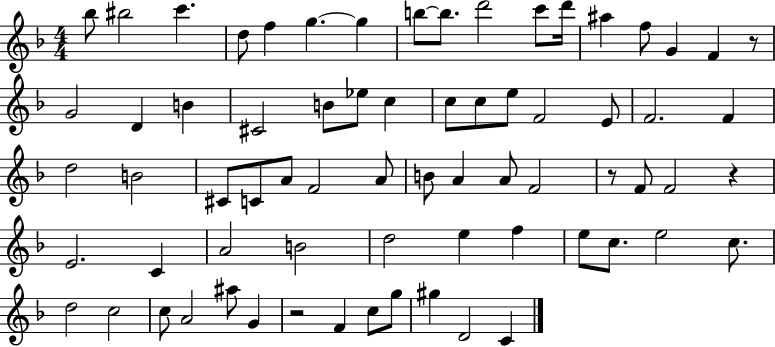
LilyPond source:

{
  \clef treble
  \numericTimeSignature
  \time 4/4
  \key f \major
  bes''8 bis''2 c'''4. | d''8 f''4 g''4.~ g''4 | b''8~ b''8. d'''2 c'''8 d'''16 | ais''4 f''8 g'4 f'4 r8 | \break g'2 d'4 b'4 | cis'2 b'8 ees''8 c''4 | c''8 c''8 e''8 f'2 e'8 | f'2. f'4 | \break d''2 b'2 | cis'8 c'8 a'8 f'2 a'8 | b'8 a'4 a'8 f'2 | r8 f'8 f'2 r4 | \break e'2. c'4 | a'2 b'2 | d''2 e''4 f''4 | e''8 c''8. e''2 c''8. | \break d''2 c''2 | c''8 a'2 ais''8 g'4 | r2 f'4 c''8 g''8 | gis''4 d'2 c'4 | \break \bar "|."
}